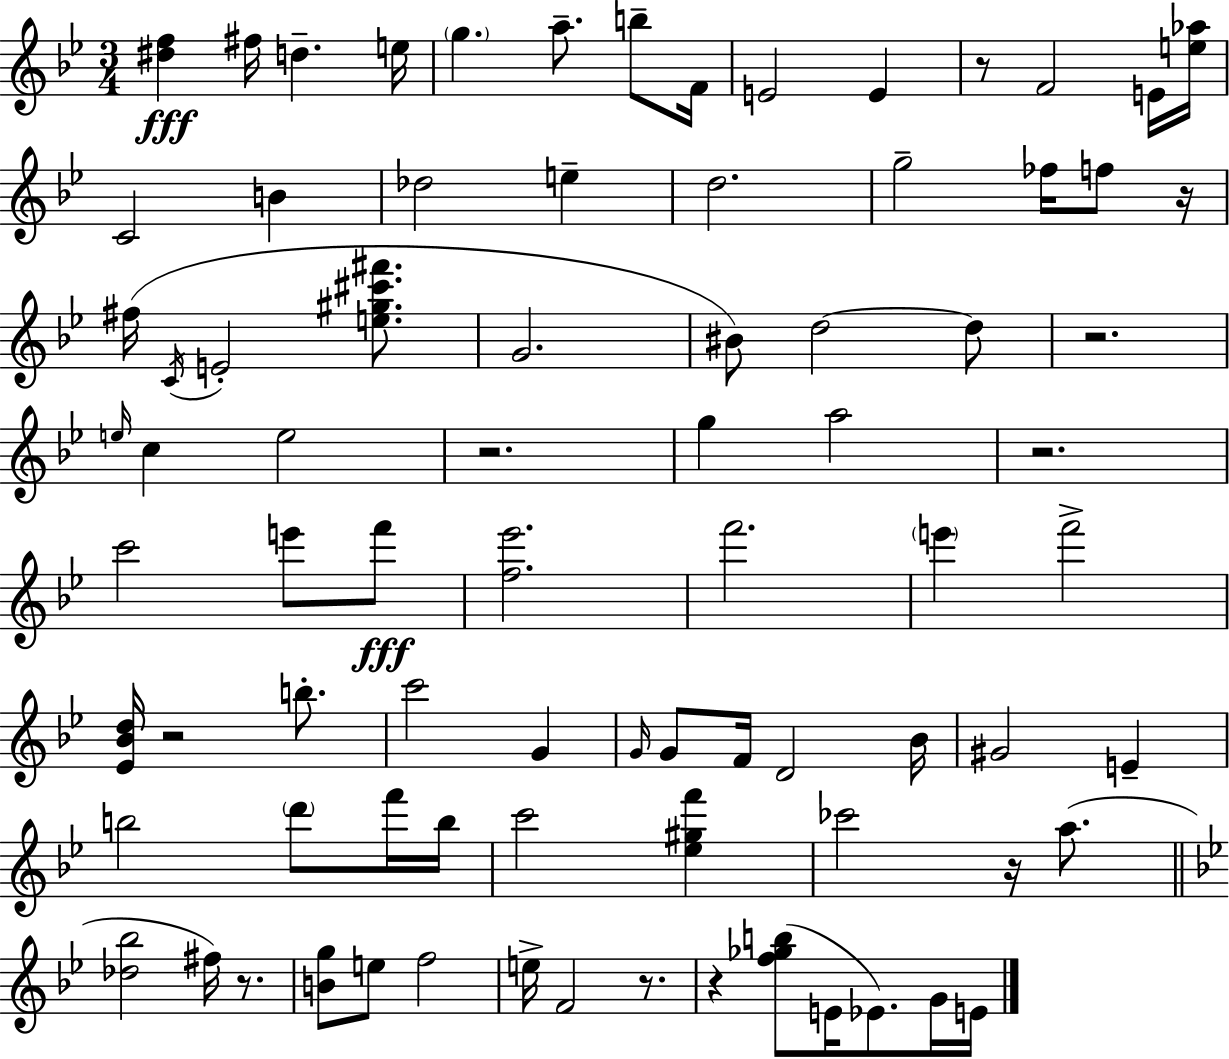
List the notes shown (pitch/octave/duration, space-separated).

[D#5,F5]/q F#5/s D5/q. E5/s G5/q. A5/e. B5/e F4/s E4/h E4/q R/e F4/h E4/s [E5,Ab5]/s C4/h B4/q Db5/h E5/q D5/h. G5/h Fb5/s F5/e R/s F#5/s {C4/s} E4/h [E5,G#5,C#6,F#6]/e. G4/h. B#4/e D5/h D5/e R/h. {E5/s} C5/q E5/h R/h. G5/q A5/h R/h. C6/h E6/e F6/e [F5,Eb6]/h. F6/h. E6/q F6/h [Eb4,Bb4,D5]/s R/h B5/e. C6/h G4/q {G4/s} G4/e F4/s D4/h Bb4/s G#4/h E4/q B5/h D6/e F6/s B5/s C6/h [Eb5,G#5,F6]/q Cb6/h R/s A5/e. [Db5,Bb5]/h F#5/s R/e. [B4,G5]/e E5/e F5/h E5/s F4/h R/e. R/q [F5,Gb5,B5]/e E4/s Eb4/e. G4/s E4/s